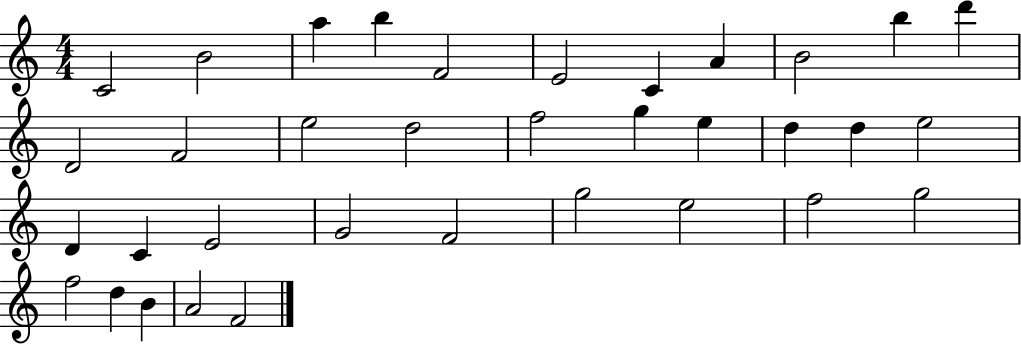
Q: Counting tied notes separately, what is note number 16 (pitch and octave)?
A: F5